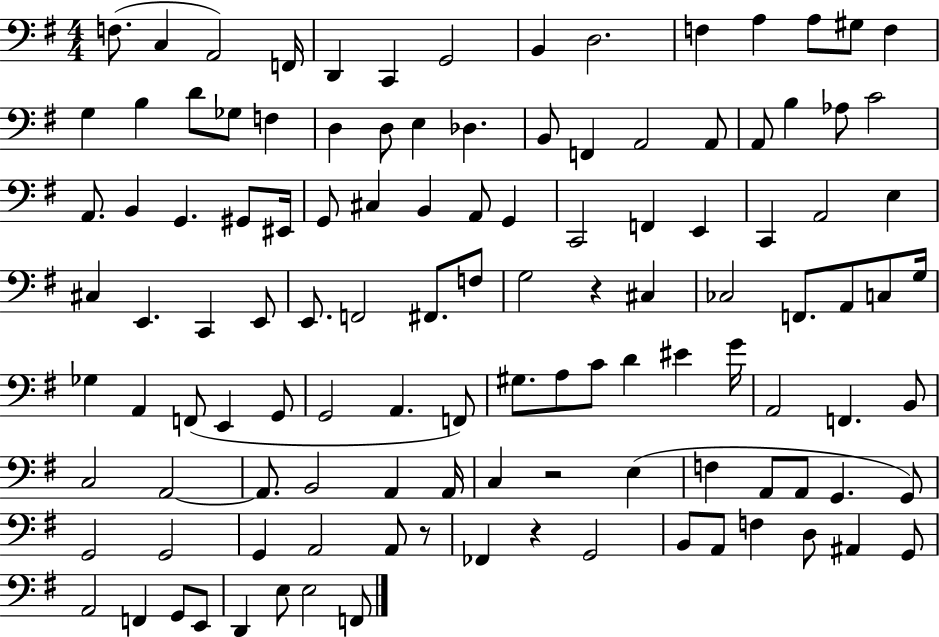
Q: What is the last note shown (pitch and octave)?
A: F2